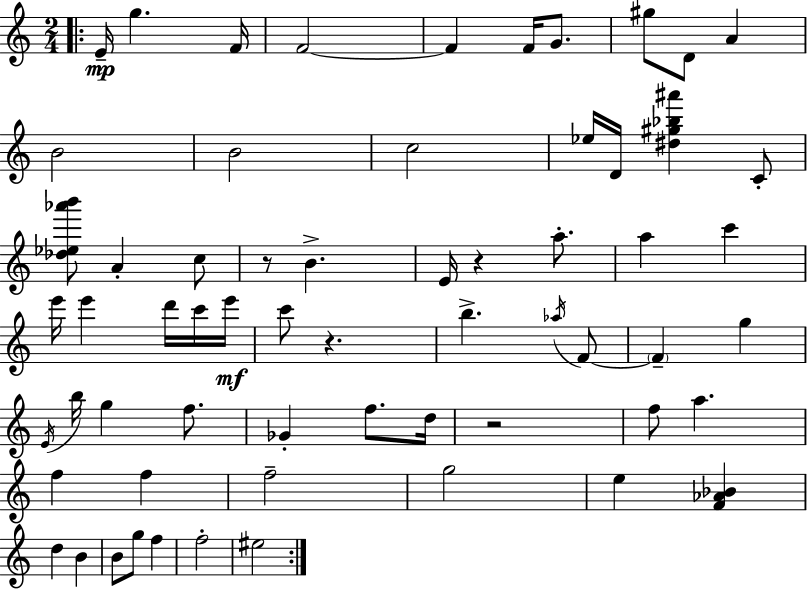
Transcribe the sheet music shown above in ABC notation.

X:1
T:
M:2/4
L:1/8
K:Am
|: !mp!!tenuto!E/2 g3 F/2 | F4- | F2 F/2 G3/2 | ^g D A2 |
B4 | B4 | c4 | _e/2 D/2 [^d^g_b^a']2 .C |
[_d_e_a'b'] .=A2 c | z !accent!B3 | E/2 z2 .a3/2 | a2 c'2 |
e'/2 e'2 d'/2 c'/2 !mf!e'/2 | c' z3 | !accent!b3 {/_a/2} F- | !tenuto!F2 g2 |
{/E/2} b/2 g2 f3/2 | ._G2 f3/2 d/2 | z4 | f a3 |
f2 f2 | !tenuto!f4 | g4 | e2 [F_A_B]2 |
d2 B2 | B g f2 | .f4 | ^e4 :|